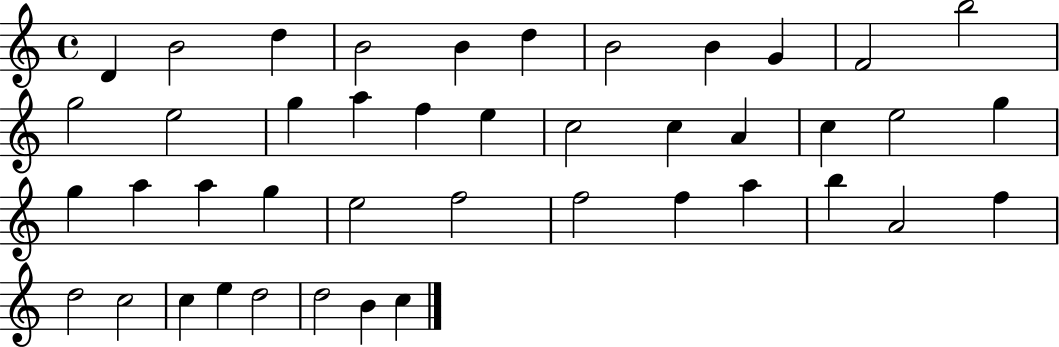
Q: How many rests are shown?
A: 0